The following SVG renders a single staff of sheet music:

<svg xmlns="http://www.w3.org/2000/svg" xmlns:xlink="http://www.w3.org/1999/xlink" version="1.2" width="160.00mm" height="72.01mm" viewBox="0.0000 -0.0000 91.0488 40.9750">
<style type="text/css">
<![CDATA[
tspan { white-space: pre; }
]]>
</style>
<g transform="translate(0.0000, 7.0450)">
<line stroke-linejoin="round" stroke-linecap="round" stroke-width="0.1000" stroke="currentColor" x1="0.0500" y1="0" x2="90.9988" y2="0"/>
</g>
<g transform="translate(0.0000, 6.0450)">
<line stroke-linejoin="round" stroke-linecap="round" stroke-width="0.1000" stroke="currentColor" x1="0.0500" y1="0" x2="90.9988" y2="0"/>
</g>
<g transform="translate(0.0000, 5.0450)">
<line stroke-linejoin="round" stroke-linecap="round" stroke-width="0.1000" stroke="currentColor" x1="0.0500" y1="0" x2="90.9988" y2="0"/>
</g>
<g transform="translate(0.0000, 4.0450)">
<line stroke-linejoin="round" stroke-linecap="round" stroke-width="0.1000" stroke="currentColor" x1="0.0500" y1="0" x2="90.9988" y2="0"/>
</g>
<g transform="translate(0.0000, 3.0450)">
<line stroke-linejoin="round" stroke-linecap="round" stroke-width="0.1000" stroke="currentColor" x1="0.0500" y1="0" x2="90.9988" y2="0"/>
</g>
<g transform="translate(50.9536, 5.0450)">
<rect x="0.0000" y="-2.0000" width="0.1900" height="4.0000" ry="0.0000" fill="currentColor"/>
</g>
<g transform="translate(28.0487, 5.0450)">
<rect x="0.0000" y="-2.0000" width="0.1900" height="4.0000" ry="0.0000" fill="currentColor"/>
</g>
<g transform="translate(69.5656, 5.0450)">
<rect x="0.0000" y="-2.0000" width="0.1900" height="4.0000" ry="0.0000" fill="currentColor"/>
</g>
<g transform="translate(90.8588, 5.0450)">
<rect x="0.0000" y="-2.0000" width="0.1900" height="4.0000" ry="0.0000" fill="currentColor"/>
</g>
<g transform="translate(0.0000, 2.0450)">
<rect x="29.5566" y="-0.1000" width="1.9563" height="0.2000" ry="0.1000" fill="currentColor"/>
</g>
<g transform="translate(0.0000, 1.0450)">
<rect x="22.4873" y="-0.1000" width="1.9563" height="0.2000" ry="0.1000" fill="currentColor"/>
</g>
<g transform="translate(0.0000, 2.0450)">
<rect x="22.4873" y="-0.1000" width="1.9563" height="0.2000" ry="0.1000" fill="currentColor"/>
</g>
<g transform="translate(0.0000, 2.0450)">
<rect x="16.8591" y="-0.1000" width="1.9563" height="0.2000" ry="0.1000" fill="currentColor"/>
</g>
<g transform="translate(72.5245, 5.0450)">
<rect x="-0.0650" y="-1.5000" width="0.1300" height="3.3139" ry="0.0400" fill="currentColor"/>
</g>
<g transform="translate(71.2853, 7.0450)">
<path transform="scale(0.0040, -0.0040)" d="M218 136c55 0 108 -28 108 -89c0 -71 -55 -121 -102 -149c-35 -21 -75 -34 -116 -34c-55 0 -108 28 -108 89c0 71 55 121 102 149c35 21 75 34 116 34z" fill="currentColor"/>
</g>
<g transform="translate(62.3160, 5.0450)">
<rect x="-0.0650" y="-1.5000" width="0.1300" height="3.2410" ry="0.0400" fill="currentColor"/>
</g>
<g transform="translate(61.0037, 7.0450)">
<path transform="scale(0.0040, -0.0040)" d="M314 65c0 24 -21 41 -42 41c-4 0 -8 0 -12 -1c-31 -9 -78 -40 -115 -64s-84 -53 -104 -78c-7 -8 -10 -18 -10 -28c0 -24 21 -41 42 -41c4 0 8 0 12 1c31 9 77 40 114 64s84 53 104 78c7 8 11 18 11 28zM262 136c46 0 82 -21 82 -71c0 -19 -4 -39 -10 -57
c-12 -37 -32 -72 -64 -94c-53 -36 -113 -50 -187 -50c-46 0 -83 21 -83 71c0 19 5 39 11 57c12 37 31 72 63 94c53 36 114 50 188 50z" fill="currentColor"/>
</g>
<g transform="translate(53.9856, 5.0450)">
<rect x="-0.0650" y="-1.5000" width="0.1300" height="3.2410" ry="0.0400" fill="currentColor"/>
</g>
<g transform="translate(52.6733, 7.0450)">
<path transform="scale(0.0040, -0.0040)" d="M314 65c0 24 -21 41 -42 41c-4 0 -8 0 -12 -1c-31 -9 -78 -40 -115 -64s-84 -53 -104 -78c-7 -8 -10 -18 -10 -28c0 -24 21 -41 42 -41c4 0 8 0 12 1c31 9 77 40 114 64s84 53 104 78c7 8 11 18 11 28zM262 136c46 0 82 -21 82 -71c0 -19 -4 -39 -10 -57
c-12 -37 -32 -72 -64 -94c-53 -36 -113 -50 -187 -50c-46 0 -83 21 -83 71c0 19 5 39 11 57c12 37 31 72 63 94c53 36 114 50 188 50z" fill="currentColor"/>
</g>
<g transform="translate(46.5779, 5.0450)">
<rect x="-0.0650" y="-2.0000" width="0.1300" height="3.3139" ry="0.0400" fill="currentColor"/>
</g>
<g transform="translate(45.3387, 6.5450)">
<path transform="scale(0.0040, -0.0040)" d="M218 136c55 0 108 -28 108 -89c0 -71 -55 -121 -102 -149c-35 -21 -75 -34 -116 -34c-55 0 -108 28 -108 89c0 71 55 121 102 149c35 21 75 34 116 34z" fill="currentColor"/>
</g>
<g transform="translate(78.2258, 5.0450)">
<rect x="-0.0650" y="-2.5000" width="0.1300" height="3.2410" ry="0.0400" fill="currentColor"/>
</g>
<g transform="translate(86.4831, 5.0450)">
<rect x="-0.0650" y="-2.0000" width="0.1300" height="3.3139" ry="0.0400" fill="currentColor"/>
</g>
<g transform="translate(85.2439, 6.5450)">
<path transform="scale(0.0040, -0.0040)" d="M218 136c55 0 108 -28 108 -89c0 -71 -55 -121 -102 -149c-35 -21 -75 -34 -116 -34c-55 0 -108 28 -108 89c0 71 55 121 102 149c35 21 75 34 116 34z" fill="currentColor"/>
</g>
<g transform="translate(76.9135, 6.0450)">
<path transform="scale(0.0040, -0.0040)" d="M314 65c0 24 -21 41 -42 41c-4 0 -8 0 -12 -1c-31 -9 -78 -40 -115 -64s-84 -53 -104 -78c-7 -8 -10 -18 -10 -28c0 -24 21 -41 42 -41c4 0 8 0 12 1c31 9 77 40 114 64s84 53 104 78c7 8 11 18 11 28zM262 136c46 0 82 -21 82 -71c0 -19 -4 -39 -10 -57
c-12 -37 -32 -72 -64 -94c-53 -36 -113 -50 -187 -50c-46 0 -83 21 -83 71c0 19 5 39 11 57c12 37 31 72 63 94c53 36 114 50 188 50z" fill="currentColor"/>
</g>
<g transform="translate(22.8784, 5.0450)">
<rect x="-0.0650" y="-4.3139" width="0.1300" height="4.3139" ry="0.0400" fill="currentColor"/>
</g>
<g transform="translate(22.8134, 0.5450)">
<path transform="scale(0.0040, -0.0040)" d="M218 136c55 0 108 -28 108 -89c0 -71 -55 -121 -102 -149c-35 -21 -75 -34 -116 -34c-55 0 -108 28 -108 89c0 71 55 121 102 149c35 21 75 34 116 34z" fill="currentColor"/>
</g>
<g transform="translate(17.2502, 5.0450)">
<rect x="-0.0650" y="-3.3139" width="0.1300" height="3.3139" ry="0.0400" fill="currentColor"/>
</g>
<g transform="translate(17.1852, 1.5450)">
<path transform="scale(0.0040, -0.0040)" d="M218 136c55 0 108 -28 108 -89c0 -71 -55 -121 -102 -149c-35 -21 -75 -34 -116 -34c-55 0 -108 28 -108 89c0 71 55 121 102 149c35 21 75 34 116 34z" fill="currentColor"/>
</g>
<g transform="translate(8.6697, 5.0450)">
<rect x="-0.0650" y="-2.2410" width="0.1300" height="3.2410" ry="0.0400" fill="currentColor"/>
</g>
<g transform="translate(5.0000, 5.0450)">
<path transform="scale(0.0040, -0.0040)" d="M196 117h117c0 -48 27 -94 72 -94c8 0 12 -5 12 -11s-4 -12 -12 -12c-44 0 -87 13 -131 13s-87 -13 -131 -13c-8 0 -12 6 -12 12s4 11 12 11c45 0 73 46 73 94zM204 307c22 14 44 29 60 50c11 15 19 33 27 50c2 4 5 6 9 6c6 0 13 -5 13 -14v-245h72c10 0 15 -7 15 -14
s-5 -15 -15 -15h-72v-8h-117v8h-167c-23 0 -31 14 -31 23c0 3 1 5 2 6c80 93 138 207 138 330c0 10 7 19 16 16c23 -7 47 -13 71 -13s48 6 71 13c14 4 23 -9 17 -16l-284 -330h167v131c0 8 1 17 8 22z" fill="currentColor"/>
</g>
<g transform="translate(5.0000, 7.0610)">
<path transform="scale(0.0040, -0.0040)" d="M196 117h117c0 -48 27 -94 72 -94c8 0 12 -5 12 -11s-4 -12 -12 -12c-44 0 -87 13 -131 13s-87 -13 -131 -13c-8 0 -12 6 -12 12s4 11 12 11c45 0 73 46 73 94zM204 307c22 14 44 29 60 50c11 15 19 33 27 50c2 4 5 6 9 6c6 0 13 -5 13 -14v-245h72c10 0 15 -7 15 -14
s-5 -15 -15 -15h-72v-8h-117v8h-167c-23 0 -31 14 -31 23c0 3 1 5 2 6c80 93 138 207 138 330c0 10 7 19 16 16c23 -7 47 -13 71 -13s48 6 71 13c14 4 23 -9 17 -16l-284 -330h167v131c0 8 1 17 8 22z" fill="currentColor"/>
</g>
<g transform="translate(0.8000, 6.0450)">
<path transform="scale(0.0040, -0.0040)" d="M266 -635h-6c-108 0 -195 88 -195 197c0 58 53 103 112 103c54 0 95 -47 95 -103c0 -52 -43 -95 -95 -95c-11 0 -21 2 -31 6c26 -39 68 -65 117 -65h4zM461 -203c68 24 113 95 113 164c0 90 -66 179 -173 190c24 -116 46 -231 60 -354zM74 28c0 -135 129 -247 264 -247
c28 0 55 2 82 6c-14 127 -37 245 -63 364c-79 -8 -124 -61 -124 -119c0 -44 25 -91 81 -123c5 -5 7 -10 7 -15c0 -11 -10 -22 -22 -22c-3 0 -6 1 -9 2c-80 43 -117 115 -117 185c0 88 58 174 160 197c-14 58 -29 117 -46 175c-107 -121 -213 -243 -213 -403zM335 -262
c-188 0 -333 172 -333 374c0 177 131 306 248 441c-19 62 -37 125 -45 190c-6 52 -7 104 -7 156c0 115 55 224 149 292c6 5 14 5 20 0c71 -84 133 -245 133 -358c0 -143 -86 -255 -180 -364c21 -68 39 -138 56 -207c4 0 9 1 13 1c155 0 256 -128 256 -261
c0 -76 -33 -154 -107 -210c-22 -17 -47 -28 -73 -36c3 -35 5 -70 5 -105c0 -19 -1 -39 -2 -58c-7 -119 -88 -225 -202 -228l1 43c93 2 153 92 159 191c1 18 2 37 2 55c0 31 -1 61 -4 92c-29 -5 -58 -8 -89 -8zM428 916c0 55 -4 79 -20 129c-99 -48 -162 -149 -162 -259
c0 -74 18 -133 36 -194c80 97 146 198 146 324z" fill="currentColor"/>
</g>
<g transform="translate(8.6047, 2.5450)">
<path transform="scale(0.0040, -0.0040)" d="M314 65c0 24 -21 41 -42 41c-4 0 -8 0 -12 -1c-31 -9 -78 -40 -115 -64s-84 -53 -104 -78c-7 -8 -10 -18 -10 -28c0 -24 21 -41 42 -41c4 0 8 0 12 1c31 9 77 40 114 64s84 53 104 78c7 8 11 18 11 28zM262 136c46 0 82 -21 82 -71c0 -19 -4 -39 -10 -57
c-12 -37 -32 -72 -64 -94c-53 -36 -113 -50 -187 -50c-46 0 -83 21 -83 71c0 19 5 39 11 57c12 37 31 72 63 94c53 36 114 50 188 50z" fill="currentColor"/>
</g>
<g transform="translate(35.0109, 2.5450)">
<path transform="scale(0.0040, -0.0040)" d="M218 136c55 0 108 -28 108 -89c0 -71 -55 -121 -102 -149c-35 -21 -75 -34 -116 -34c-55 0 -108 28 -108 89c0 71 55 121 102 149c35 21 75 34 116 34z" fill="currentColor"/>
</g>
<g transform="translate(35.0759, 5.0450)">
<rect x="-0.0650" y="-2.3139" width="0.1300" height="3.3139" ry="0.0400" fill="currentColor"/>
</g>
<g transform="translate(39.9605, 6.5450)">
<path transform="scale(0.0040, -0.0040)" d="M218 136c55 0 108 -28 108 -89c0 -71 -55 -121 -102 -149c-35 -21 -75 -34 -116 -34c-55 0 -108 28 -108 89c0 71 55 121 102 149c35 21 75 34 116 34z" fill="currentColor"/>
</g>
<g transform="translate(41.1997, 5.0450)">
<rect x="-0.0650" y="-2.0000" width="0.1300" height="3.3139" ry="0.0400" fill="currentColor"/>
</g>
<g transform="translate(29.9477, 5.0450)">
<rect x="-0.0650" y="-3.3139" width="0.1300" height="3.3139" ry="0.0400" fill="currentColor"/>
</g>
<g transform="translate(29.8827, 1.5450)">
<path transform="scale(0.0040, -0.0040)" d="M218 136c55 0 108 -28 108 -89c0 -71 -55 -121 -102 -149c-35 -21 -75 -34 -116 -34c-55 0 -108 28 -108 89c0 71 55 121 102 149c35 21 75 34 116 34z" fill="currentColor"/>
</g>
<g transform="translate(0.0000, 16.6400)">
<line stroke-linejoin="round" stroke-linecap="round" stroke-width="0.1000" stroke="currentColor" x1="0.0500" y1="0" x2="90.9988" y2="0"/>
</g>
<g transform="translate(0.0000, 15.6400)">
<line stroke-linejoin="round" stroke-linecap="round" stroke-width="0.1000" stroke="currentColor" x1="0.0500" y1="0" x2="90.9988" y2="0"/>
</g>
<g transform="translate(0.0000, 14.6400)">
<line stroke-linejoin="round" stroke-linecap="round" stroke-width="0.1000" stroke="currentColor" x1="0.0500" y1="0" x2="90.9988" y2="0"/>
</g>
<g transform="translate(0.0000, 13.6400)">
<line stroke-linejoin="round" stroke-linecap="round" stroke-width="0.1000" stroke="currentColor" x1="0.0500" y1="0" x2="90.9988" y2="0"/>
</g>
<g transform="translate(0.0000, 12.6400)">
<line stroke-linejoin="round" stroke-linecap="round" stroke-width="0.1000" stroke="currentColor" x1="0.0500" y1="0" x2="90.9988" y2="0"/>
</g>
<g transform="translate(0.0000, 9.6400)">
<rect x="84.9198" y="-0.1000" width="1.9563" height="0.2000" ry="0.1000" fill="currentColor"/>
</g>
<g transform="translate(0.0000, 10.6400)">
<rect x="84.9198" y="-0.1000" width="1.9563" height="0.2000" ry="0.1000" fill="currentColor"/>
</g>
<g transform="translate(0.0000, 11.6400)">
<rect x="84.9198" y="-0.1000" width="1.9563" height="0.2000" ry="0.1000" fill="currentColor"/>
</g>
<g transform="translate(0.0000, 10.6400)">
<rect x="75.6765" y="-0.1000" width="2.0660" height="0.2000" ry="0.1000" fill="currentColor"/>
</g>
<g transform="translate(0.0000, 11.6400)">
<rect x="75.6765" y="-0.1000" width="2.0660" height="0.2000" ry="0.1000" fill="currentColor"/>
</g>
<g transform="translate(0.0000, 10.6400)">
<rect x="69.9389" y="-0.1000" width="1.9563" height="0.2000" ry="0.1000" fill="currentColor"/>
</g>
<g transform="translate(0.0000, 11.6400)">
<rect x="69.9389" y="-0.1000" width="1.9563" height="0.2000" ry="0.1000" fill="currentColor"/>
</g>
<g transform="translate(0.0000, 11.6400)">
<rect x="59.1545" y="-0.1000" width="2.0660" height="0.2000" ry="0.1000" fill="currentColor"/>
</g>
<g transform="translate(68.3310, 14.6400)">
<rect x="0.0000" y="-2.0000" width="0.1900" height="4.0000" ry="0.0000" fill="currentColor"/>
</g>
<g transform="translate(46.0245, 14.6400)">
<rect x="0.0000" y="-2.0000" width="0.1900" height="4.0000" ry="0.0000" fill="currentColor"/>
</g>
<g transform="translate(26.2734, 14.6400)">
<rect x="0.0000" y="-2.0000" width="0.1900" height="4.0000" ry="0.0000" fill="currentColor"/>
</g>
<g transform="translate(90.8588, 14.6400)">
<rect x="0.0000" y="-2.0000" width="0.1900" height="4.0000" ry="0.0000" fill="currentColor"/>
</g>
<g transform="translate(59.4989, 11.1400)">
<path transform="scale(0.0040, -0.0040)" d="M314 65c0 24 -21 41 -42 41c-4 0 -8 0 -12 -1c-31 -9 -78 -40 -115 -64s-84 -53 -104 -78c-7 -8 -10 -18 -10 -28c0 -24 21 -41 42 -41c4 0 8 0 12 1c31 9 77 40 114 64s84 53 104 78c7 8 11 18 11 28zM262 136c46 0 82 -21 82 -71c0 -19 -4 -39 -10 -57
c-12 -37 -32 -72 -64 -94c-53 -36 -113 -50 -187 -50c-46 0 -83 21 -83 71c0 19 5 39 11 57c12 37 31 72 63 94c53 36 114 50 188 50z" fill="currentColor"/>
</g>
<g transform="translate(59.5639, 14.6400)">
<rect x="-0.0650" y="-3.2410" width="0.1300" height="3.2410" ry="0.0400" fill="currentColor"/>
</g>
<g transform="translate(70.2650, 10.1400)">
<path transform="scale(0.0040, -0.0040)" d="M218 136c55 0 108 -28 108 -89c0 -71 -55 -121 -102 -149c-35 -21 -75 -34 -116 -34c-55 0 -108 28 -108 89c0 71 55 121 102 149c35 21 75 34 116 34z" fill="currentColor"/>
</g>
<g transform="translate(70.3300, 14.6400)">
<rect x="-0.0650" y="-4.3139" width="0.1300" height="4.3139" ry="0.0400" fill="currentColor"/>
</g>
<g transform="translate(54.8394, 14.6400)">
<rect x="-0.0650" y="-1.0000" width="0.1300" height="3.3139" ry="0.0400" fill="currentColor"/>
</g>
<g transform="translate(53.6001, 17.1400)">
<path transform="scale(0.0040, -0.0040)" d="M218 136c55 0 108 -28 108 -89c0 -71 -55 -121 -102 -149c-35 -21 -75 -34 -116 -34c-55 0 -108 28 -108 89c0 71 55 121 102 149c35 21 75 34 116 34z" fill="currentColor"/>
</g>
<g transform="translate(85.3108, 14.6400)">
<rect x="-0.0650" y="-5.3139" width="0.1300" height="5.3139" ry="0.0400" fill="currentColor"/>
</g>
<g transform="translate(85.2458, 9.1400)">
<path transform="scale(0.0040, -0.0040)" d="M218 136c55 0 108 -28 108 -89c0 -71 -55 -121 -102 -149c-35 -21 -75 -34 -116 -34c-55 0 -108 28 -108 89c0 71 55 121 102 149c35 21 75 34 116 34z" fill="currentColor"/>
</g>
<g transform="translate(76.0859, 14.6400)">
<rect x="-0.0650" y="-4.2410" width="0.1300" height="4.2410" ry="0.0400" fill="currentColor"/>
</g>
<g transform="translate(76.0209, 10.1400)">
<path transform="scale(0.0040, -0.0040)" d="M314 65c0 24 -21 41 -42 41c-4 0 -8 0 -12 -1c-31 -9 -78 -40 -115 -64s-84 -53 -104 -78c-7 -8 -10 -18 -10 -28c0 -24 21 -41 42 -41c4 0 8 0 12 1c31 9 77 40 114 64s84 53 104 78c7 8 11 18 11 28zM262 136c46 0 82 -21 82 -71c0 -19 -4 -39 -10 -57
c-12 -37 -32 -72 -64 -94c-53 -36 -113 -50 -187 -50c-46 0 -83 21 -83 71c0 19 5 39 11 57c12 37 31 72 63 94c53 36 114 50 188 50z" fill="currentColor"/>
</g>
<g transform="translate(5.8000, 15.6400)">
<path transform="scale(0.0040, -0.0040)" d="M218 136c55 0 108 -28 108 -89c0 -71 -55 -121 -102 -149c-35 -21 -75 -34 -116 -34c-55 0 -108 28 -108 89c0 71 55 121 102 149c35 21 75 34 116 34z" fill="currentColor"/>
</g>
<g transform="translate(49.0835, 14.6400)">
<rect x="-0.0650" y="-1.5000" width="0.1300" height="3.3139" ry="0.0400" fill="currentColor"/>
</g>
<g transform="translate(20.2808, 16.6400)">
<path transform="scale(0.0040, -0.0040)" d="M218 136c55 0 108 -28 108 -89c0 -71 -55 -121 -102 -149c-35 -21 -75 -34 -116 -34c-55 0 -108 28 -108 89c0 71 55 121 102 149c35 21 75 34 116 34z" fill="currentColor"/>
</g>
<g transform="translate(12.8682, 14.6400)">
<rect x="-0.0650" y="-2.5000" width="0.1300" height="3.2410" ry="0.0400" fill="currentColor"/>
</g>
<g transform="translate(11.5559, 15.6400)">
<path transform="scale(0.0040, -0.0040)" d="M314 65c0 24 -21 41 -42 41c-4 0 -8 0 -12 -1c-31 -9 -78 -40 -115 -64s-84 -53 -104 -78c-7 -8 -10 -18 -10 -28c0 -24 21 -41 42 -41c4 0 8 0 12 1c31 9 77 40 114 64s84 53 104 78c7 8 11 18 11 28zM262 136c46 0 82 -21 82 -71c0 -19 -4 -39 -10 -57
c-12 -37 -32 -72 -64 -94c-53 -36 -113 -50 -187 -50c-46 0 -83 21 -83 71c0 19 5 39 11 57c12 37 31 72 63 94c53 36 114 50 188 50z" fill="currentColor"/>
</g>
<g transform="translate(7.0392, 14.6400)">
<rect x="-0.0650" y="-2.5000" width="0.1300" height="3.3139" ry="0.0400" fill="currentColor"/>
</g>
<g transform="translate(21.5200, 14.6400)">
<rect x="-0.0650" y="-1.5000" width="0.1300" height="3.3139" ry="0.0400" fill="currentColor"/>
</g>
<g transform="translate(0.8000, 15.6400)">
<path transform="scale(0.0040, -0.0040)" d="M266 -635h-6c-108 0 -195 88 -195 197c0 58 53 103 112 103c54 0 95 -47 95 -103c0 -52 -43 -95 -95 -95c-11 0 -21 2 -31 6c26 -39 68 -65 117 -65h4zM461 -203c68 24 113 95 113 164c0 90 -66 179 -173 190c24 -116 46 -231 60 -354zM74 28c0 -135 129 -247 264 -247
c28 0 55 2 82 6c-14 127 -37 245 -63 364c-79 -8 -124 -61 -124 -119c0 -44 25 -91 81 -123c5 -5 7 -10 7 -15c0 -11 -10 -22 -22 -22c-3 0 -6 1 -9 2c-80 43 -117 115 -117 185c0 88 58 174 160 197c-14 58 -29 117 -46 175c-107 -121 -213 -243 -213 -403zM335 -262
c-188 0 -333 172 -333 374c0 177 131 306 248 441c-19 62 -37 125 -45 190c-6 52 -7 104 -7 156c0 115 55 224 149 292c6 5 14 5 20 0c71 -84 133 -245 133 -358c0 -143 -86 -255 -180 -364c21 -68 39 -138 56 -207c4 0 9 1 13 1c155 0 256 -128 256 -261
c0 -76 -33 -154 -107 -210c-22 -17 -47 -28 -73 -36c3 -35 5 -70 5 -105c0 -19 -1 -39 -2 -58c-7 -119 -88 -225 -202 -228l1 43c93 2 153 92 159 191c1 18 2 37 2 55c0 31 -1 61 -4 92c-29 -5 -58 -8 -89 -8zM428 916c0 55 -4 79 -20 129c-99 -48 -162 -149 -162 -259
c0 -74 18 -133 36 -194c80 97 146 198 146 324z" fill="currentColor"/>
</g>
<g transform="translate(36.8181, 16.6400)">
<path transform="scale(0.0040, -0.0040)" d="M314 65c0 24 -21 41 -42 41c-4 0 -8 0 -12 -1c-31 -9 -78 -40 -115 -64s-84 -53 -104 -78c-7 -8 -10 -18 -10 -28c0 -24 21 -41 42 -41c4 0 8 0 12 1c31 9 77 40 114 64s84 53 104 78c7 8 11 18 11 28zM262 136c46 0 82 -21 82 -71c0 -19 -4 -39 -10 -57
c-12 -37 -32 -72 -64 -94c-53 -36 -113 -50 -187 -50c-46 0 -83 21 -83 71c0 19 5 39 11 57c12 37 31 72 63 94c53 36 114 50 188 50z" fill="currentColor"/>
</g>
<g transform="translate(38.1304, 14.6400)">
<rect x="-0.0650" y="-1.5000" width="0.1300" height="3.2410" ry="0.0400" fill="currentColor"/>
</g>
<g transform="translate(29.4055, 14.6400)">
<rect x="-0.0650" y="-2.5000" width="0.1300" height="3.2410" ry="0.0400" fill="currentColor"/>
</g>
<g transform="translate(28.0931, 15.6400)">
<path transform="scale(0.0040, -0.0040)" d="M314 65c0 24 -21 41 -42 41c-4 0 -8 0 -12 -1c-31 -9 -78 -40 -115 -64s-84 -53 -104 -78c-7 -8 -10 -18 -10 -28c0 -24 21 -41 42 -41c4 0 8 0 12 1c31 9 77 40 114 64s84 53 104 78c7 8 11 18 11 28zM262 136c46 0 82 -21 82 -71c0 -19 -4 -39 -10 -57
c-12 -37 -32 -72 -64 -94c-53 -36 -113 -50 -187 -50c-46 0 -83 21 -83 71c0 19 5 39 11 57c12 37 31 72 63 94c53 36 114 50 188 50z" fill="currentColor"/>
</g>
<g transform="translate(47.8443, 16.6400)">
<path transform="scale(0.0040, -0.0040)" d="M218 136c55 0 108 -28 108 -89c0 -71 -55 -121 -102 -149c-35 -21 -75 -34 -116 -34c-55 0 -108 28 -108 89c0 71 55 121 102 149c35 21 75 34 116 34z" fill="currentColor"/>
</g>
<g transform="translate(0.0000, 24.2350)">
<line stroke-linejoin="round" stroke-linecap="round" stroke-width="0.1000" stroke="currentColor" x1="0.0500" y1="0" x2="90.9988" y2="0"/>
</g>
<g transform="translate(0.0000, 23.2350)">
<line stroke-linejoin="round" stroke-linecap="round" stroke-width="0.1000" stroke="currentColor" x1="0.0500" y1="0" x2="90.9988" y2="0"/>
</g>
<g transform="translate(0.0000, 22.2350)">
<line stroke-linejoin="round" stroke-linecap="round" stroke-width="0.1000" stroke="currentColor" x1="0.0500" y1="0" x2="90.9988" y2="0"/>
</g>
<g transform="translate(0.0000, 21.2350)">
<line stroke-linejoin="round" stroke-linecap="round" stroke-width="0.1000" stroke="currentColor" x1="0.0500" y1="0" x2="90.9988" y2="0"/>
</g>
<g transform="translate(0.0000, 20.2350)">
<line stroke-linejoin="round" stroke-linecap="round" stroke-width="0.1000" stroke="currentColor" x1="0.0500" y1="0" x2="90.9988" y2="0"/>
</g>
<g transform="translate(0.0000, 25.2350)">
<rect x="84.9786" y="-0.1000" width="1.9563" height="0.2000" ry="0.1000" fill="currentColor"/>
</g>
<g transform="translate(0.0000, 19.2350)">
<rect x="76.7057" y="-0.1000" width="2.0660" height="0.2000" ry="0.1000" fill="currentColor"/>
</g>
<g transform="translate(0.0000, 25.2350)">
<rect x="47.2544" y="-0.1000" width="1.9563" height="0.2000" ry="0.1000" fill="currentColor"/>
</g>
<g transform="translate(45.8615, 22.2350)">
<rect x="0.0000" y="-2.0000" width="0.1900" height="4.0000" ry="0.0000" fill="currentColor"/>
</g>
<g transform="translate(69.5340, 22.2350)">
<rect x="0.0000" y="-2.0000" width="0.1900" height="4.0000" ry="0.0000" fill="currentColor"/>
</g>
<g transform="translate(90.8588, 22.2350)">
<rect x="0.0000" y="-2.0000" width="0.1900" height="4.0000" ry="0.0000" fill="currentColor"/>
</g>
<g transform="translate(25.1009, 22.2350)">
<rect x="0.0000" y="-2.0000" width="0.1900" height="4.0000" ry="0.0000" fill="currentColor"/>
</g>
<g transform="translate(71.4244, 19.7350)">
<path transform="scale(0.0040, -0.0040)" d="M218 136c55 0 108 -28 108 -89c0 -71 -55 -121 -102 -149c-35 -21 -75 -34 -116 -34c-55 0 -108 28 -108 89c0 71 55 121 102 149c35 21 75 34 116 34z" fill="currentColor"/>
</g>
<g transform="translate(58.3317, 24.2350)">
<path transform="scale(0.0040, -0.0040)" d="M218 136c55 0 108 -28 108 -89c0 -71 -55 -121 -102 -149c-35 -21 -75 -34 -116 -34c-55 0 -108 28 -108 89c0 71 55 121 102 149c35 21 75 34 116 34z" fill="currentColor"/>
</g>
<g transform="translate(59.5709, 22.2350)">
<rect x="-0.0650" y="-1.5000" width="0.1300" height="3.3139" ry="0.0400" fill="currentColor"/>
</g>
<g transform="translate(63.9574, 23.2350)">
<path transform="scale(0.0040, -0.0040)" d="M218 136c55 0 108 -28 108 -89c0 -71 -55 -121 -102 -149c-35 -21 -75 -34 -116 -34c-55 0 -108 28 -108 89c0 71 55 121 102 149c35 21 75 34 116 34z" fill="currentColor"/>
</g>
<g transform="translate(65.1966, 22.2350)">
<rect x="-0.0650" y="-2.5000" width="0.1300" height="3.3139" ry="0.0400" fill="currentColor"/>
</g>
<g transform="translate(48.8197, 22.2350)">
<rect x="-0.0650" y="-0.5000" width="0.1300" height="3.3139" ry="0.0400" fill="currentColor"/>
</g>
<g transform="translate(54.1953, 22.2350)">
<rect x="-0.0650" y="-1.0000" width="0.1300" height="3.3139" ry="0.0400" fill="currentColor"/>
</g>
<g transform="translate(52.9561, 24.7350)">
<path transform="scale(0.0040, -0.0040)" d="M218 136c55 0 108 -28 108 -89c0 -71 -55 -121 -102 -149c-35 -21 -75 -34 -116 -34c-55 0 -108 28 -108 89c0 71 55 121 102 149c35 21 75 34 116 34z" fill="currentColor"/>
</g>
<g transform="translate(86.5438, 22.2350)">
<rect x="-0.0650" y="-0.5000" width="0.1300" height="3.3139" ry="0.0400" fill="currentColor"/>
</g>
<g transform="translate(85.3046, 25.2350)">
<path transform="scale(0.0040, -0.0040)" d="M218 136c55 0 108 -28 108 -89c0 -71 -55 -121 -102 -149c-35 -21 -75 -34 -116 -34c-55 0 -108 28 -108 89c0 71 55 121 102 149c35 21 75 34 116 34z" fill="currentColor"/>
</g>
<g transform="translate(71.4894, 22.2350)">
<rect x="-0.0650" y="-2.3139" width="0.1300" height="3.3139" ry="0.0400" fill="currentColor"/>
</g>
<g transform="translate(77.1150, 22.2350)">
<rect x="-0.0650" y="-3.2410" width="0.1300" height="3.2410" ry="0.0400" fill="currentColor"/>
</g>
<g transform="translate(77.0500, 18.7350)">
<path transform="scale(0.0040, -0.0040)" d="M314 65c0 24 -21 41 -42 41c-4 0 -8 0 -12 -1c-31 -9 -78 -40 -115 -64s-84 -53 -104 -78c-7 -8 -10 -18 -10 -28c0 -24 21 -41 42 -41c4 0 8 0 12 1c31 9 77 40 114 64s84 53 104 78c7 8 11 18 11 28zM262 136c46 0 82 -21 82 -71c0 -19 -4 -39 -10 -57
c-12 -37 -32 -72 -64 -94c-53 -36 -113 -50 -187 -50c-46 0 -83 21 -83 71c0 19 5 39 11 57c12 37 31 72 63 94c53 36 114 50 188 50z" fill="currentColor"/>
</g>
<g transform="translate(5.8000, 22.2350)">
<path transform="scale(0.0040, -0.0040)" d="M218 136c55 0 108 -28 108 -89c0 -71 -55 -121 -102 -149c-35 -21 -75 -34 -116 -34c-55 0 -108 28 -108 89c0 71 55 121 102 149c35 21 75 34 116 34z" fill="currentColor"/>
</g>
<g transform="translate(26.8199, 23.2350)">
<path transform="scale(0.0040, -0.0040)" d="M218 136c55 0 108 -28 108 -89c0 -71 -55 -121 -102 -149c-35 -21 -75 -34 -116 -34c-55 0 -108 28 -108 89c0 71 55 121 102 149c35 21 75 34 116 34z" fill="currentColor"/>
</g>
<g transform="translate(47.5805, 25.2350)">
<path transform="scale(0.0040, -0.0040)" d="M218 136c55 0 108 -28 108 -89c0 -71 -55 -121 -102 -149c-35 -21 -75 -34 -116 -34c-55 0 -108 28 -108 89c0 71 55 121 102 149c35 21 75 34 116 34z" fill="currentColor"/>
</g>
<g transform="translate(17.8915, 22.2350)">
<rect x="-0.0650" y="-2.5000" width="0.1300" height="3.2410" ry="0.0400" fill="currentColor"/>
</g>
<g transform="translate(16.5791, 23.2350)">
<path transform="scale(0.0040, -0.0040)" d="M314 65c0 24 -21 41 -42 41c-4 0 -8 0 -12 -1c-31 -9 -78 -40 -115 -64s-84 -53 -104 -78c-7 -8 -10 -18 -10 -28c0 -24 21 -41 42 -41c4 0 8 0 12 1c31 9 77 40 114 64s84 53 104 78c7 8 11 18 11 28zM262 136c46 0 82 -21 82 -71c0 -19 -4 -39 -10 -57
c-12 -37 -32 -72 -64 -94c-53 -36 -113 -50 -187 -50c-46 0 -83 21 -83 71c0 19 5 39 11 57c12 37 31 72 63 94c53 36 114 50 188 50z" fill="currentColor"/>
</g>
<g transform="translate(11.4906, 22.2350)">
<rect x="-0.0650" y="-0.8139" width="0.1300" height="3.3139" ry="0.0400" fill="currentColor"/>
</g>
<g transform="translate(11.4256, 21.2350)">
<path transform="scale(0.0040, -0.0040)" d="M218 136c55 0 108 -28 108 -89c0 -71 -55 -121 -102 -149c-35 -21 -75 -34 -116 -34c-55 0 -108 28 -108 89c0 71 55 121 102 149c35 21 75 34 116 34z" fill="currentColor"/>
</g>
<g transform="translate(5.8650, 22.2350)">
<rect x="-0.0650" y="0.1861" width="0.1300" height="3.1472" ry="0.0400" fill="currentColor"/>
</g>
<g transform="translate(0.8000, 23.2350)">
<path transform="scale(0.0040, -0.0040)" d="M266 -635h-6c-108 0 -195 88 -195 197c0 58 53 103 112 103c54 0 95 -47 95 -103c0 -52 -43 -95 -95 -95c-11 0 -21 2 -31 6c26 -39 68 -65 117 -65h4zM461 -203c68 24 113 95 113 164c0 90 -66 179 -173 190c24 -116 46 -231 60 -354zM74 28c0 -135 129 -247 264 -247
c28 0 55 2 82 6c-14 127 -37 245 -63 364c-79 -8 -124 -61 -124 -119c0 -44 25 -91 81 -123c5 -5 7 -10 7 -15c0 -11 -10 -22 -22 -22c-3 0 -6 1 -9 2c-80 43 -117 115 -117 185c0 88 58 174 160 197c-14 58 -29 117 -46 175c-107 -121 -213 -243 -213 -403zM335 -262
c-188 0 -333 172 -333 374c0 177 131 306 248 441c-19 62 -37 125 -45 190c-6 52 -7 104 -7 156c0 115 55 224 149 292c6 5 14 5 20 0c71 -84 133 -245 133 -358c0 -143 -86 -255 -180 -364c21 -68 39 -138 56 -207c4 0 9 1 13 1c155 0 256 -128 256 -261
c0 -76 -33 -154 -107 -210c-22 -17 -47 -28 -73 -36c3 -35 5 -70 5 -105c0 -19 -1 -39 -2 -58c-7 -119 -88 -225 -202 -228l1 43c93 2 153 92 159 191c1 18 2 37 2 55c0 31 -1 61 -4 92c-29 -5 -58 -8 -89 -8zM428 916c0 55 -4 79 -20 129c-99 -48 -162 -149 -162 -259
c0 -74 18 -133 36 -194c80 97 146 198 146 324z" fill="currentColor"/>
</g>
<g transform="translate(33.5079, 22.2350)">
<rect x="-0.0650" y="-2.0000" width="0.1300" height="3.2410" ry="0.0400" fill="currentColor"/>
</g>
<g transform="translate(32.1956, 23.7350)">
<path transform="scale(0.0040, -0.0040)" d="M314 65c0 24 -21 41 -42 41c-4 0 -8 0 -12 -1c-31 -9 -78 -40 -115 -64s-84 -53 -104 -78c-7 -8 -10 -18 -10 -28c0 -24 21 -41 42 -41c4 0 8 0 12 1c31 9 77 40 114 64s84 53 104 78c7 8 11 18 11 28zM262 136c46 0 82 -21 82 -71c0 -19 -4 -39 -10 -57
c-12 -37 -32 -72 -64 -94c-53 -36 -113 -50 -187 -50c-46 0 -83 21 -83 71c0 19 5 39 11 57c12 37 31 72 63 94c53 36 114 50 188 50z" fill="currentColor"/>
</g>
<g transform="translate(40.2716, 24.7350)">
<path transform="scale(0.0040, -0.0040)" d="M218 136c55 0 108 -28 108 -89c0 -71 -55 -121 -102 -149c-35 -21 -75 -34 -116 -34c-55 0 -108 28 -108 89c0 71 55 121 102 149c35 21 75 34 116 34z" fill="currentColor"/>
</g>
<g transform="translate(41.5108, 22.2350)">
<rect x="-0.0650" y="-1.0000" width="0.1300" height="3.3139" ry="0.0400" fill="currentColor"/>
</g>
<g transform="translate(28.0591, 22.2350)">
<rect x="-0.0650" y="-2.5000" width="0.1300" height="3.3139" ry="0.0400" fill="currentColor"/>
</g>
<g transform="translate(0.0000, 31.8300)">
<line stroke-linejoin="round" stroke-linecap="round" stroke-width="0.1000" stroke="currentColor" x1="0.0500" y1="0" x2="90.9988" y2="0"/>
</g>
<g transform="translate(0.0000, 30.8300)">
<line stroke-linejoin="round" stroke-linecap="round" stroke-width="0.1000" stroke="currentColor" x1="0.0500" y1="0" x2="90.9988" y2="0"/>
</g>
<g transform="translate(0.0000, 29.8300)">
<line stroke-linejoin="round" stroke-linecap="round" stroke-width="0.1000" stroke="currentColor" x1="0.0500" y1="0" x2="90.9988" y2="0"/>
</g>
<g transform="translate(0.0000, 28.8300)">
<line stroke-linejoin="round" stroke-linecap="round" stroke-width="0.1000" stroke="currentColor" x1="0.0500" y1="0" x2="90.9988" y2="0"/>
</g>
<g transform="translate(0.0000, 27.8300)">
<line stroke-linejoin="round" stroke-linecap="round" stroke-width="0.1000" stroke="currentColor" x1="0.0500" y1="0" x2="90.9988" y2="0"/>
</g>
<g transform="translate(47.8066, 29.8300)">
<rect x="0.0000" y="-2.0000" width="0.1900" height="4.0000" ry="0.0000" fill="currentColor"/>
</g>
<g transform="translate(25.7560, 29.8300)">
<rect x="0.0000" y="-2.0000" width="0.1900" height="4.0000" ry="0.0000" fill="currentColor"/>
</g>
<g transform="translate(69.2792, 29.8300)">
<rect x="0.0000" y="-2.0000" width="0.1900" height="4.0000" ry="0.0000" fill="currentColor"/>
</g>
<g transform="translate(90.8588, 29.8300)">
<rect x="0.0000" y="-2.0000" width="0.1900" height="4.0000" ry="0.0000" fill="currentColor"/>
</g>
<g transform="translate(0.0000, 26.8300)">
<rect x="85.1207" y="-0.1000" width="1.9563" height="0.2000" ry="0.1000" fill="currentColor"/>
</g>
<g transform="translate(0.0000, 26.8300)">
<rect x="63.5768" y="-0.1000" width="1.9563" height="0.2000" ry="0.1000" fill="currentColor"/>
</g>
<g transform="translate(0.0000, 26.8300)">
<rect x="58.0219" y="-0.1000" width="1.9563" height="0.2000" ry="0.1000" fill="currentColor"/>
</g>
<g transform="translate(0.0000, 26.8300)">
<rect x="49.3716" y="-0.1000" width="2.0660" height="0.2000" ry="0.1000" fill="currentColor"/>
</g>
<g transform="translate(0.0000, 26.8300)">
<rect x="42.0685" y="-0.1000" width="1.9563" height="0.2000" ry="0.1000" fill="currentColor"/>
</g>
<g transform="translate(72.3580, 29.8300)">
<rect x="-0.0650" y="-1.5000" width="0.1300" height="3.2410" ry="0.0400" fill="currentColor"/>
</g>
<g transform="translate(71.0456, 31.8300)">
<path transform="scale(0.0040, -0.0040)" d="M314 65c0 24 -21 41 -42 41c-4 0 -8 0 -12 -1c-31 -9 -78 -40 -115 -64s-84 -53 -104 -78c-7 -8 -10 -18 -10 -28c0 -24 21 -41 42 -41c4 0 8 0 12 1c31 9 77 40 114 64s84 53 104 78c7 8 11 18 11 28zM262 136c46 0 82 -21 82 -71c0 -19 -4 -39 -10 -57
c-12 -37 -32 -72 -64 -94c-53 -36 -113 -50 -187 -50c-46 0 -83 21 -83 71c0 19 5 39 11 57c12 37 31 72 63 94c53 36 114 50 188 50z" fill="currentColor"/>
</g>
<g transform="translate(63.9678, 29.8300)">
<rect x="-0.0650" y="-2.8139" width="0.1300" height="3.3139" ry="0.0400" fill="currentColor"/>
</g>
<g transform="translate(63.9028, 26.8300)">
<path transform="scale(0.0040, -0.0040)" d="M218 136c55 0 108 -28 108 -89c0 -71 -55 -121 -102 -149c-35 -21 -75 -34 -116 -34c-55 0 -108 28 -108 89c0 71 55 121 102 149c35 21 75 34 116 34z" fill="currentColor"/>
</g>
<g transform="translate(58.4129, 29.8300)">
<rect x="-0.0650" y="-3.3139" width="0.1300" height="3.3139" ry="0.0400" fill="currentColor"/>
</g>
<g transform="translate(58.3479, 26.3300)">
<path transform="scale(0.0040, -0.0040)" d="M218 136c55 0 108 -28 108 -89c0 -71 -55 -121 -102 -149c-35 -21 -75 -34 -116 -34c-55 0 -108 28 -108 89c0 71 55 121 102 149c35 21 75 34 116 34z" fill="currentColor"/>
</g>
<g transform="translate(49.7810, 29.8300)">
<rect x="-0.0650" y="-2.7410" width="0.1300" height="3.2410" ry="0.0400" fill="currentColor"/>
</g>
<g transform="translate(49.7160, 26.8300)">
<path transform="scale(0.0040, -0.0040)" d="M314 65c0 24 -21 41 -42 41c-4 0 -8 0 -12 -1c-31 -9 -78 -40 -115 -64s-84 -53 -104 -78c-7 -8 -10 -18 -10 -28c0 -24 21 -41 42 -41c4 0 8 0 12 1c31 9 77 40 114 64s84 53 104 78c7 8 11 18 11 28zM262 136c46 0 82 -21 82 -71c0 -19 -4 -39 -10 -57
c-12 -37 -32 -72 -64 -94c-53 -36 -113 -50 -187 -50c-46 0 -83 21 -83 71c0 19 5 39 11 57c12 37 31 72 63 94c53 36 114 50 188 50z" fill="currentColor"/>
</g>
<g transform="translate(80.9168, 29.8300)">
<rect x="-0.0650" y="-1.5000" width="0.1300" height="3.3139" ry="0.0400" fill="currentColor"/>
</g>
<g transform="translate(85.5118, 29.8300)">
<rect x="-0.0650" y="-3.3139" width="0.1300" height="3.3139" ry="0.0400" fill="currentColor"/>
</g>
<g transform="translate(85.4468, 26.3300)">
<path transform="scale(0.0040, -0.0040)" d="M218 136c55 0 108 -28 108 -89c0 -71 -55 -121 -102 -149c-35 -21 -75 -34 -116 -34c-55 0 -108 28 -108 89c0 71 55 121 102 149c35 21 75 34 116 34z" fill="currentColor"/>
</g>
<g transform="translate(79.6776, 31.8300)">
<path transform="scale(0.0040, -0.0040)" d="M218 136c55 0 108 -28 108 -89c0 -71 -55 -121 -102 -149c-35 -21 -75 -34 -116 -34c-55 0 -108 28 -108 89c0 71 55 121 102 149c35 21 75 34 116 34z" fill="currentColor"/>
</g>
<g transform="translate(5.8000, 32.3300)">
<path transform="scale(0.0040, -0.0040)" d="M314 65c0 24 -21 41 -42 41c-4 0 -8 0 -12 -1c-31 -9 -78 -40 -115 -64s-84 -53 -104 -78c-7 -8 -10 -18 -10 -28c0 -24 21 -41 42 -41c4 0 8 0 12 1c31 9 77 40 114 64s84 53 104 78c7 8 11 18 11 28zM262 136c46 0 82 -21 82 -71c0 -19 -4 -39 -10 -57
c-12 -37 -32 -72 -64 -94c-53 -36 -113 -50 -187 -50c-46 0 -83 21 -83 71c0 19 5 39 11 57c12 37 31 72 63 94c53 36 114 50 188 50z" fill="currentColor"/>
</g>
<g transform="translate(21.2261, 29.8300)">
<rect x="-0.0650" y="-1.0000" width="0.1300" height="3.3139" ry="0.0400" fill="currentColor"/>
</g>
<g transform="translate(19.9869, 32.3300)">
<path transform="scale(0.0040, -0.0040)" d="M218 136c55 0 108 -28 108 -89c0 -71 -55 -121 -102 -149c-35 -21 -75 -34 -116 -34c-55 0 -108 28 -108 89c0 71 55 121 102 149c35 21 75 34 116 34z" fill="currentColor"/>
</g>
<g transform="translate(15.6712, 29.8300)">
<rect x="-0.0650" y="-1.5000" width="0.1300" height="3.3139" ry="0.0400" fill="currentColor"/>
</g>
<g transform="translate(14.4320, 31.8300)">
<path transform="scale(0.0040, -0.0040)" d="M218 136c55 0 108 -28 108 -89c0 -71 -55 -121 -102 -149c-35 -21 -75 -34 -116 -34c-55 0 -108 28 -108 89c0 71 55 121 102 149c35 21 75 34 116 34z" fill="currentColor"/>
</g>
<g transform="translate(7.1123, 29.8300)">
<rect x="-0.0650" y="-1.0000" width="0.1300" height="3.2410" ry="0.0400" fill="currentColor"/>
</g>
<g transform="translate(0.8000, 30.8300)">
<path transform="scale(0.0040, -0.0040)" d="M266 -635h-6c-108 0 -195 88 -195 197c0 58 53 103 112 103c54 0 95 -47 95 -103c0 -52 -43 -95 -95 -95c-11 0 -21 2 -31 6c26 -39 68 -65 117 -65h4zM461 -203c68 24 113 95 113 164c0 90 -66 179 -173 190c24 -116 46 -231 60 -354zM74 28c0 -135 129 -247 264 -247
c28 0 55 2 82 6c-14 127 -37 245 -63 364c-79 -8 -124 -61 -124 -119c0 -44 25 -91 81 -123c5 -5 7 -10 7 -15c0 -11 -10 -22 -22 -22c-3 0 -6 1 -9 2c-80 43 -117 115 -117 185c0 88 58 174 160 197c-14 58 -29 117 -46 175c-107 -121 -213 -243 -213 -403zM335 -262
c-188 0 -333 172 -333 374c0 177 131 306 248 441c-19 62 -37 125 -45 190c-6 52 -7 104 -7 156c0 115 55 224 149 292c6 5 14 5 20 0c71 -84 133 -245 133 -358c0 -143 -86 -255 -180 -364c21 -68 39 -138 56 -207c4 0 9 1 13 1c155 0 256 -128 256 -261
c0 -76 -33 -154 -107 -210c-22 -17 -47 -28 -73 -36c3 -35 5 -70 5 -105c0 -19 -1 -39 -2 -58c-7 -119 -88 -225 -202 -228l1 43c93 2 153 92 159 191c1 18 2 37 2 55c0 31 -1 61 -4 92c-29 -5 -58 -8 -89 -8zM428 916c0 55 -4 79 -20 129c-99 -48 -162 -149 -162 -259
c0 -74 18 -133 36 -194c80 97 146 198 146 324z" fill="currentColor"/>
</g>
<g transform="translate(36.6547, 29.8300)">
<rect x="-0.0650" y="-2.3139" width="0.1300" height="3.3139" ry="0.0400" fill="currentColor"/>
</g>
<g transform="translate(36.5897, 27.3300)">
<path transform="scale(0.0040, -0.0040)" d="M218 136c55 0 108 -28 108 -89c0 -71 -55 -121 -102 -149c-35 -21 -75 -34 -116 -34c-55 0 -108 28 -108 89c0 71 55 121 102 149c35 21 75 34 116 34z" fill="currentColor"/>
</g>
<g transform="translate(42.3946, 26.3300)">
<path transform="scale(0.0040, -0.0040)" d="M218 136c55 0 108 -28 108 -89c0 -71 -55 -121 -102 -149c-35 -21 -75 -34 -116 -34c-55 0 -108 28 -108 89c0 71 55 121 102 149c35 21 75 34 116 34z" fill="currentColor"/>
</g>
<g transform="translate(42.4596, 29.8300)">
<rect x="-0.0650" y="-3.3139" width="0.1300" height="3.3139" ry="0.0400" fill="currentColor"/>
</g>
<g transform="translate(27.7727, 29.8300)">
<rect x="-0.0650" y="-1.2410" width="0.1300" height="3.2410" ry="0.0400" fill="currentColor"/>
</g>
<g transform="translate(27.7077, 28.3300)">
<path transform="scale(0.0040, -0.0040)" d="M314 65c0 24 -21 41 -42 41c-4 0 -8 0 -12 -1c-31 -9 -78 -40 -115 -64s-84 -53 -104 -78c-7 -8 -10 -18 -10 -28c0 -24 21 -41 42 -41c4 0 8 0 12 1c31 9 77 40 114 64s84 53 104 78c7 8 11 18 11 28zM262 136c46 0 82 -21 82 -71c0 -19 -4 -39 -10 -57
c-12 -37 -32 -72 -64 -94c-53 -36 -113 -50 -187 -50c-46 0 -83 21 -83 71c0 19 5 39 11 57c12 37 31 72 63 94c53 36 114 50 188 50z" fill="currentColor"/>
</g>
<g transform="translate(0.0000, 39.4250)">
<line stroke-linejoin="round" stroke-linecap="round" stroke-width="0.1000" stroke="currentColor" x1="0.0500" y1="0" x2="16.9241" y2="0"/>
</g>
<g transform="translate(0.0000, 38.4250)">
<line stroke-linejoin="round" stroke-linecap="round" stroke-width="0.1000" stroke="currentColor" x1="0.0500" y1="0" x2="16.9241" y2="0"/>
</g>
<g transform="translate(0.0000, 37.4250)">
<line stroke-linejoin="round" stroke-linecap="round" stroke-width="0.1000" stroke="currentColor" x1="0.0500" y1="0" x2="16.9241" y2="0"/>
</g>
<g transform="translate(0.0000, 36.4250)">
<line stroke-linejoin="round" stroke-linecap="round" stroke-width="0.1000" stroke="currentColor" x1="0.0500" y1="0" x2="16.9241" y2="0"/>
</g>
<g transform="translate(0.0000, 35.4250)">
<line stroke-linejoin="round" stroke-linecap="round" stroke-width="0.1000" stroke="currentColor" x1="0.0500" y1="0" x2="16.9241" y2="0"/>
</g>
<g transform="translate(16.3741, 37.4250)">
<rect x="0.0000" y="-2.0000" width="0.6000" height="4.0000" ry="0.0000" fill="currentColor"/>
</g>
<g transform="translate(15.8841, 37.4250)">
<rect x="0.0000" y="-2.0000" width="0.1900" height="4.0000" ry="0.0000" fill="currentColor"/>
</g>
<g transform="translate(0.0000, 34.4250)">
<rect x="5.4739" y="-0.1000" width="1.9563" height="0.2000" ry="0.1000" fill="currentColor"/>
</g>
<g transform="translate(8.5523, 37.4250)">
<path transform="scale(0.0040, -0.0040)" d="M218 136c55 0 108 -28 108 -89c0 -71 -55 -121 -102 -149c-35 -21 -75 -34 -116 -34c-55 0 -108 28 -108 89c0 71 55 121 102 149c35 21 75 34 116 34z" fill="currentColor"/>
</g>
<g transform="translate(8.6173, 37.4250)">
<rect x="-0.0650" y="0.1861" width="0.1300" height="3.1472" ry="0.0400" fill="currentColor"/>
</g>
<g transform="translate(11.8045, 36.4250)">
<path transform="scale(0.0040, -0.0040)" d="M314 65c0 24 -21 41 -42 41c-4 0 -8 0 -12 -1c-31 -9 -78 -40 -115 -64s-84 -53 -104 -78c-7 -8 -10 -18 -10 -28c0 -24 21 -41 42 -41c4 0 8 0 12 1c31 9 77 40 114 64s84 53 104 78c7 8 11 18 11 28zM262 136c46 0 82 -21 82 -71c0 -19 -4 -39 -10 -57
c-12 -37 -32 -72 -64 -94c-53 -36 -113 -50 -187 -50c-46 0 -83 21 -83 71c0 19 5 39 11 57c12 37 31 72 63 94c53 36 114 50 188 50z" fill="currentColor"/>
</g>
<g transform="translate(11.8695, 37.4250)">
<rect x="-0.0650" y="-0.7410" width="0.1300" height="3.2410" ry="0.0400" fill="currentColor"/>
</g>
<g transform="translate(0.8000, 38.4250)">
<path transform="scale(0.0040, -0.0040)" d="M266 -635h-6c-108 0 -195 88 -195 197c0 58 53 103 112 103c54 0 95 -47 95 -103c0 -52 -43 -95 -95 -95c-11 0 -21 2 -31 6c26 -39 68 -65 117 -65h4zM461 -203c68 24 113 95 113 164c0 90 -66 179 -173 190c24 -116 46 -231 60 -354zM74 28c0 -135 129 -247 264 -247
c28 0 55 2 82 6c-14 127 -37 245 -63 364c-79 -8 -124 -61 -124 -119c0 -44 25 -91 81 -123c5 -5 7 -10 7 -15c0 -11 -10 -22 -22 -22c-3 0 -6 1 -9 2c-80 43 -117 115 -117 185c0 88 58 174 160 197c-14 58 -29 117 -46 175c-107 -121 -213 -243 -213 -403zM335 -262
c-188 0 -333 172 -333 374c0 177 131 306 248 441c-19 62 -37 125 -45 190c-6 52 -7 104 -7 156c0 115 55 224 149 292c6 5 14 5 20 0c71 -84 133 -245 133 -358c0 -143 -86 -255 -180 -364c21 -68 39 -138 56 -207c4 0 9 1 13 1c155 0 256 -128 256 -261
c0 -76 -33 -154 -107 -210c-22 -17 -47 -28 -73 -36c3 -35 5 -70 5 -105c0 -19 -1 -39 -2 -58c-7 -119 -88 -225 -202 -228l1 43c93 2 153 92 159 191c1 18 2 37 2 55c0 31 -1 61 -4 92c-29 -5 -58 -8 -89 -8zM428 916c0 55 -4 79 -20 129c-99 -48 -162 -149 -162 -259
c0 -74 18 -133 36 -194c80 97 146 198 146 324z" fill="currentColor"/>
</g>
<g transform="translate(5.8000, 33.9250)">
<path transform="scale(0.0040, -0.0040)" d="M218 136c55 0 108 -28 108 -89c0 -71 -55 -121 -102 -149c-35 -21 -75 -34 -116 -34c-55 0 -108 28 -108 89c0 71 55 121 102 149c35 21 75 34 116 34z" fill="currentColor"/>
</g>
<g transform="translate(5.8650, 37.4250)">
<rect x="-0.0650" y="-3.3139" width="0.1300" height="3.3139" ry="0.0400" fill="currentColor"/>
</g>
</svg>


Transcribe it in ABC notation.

X:1
T:
M:4/4
L:1/8
K:C
g4 b2 d'2 | b2 g2 F2 F2 | E4 E4 | E2 G4 F2 |
G2 G4 E2 | G4 E4 | E2 D2 b4 | d'2 d'4 f'2 |
B2 d2 G4 | G2 F4 D2 | C2 D2 E2 G2 | g2 b4 C2 |
D4 E2 D2 | e4 g2 b2 | a4 b2 a2 | E4 E2 b2 |
b2 B2 d4 |]